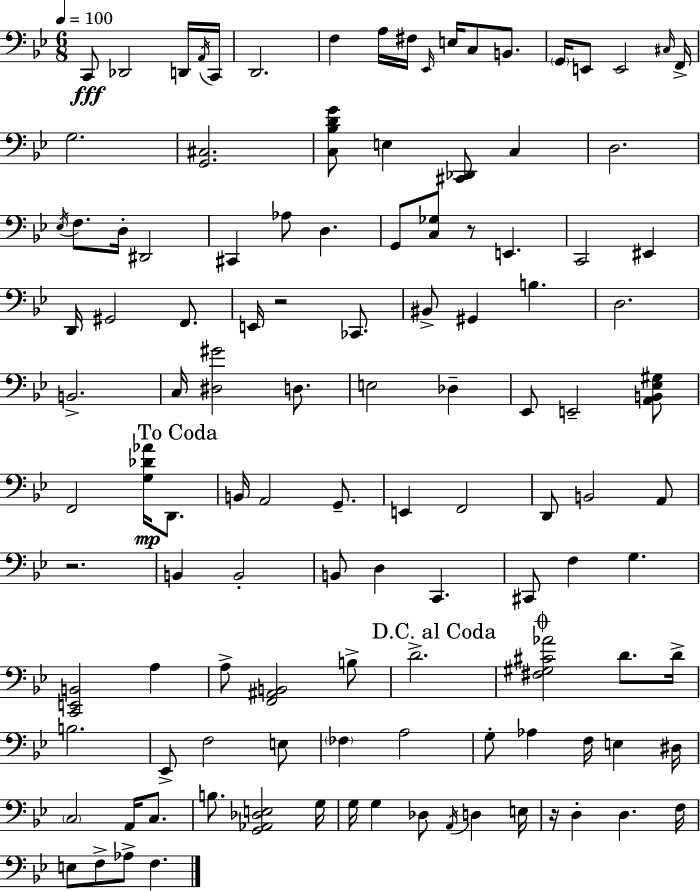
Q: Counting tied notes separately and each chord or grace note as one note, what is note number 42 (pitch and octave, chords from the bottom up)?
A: Cb2